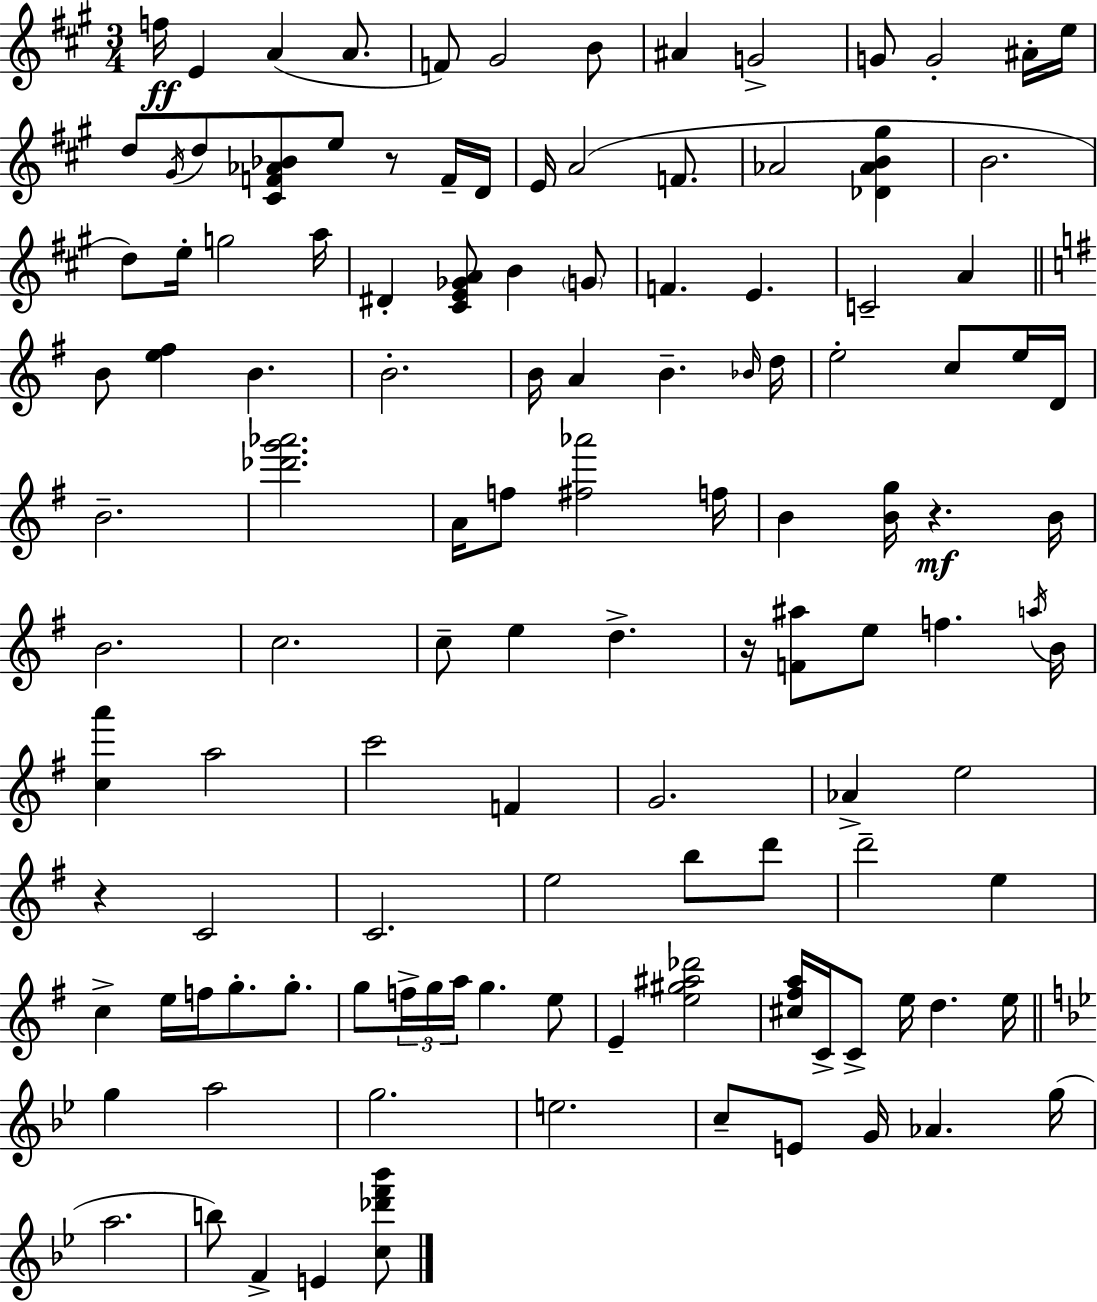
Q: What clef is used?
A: treble